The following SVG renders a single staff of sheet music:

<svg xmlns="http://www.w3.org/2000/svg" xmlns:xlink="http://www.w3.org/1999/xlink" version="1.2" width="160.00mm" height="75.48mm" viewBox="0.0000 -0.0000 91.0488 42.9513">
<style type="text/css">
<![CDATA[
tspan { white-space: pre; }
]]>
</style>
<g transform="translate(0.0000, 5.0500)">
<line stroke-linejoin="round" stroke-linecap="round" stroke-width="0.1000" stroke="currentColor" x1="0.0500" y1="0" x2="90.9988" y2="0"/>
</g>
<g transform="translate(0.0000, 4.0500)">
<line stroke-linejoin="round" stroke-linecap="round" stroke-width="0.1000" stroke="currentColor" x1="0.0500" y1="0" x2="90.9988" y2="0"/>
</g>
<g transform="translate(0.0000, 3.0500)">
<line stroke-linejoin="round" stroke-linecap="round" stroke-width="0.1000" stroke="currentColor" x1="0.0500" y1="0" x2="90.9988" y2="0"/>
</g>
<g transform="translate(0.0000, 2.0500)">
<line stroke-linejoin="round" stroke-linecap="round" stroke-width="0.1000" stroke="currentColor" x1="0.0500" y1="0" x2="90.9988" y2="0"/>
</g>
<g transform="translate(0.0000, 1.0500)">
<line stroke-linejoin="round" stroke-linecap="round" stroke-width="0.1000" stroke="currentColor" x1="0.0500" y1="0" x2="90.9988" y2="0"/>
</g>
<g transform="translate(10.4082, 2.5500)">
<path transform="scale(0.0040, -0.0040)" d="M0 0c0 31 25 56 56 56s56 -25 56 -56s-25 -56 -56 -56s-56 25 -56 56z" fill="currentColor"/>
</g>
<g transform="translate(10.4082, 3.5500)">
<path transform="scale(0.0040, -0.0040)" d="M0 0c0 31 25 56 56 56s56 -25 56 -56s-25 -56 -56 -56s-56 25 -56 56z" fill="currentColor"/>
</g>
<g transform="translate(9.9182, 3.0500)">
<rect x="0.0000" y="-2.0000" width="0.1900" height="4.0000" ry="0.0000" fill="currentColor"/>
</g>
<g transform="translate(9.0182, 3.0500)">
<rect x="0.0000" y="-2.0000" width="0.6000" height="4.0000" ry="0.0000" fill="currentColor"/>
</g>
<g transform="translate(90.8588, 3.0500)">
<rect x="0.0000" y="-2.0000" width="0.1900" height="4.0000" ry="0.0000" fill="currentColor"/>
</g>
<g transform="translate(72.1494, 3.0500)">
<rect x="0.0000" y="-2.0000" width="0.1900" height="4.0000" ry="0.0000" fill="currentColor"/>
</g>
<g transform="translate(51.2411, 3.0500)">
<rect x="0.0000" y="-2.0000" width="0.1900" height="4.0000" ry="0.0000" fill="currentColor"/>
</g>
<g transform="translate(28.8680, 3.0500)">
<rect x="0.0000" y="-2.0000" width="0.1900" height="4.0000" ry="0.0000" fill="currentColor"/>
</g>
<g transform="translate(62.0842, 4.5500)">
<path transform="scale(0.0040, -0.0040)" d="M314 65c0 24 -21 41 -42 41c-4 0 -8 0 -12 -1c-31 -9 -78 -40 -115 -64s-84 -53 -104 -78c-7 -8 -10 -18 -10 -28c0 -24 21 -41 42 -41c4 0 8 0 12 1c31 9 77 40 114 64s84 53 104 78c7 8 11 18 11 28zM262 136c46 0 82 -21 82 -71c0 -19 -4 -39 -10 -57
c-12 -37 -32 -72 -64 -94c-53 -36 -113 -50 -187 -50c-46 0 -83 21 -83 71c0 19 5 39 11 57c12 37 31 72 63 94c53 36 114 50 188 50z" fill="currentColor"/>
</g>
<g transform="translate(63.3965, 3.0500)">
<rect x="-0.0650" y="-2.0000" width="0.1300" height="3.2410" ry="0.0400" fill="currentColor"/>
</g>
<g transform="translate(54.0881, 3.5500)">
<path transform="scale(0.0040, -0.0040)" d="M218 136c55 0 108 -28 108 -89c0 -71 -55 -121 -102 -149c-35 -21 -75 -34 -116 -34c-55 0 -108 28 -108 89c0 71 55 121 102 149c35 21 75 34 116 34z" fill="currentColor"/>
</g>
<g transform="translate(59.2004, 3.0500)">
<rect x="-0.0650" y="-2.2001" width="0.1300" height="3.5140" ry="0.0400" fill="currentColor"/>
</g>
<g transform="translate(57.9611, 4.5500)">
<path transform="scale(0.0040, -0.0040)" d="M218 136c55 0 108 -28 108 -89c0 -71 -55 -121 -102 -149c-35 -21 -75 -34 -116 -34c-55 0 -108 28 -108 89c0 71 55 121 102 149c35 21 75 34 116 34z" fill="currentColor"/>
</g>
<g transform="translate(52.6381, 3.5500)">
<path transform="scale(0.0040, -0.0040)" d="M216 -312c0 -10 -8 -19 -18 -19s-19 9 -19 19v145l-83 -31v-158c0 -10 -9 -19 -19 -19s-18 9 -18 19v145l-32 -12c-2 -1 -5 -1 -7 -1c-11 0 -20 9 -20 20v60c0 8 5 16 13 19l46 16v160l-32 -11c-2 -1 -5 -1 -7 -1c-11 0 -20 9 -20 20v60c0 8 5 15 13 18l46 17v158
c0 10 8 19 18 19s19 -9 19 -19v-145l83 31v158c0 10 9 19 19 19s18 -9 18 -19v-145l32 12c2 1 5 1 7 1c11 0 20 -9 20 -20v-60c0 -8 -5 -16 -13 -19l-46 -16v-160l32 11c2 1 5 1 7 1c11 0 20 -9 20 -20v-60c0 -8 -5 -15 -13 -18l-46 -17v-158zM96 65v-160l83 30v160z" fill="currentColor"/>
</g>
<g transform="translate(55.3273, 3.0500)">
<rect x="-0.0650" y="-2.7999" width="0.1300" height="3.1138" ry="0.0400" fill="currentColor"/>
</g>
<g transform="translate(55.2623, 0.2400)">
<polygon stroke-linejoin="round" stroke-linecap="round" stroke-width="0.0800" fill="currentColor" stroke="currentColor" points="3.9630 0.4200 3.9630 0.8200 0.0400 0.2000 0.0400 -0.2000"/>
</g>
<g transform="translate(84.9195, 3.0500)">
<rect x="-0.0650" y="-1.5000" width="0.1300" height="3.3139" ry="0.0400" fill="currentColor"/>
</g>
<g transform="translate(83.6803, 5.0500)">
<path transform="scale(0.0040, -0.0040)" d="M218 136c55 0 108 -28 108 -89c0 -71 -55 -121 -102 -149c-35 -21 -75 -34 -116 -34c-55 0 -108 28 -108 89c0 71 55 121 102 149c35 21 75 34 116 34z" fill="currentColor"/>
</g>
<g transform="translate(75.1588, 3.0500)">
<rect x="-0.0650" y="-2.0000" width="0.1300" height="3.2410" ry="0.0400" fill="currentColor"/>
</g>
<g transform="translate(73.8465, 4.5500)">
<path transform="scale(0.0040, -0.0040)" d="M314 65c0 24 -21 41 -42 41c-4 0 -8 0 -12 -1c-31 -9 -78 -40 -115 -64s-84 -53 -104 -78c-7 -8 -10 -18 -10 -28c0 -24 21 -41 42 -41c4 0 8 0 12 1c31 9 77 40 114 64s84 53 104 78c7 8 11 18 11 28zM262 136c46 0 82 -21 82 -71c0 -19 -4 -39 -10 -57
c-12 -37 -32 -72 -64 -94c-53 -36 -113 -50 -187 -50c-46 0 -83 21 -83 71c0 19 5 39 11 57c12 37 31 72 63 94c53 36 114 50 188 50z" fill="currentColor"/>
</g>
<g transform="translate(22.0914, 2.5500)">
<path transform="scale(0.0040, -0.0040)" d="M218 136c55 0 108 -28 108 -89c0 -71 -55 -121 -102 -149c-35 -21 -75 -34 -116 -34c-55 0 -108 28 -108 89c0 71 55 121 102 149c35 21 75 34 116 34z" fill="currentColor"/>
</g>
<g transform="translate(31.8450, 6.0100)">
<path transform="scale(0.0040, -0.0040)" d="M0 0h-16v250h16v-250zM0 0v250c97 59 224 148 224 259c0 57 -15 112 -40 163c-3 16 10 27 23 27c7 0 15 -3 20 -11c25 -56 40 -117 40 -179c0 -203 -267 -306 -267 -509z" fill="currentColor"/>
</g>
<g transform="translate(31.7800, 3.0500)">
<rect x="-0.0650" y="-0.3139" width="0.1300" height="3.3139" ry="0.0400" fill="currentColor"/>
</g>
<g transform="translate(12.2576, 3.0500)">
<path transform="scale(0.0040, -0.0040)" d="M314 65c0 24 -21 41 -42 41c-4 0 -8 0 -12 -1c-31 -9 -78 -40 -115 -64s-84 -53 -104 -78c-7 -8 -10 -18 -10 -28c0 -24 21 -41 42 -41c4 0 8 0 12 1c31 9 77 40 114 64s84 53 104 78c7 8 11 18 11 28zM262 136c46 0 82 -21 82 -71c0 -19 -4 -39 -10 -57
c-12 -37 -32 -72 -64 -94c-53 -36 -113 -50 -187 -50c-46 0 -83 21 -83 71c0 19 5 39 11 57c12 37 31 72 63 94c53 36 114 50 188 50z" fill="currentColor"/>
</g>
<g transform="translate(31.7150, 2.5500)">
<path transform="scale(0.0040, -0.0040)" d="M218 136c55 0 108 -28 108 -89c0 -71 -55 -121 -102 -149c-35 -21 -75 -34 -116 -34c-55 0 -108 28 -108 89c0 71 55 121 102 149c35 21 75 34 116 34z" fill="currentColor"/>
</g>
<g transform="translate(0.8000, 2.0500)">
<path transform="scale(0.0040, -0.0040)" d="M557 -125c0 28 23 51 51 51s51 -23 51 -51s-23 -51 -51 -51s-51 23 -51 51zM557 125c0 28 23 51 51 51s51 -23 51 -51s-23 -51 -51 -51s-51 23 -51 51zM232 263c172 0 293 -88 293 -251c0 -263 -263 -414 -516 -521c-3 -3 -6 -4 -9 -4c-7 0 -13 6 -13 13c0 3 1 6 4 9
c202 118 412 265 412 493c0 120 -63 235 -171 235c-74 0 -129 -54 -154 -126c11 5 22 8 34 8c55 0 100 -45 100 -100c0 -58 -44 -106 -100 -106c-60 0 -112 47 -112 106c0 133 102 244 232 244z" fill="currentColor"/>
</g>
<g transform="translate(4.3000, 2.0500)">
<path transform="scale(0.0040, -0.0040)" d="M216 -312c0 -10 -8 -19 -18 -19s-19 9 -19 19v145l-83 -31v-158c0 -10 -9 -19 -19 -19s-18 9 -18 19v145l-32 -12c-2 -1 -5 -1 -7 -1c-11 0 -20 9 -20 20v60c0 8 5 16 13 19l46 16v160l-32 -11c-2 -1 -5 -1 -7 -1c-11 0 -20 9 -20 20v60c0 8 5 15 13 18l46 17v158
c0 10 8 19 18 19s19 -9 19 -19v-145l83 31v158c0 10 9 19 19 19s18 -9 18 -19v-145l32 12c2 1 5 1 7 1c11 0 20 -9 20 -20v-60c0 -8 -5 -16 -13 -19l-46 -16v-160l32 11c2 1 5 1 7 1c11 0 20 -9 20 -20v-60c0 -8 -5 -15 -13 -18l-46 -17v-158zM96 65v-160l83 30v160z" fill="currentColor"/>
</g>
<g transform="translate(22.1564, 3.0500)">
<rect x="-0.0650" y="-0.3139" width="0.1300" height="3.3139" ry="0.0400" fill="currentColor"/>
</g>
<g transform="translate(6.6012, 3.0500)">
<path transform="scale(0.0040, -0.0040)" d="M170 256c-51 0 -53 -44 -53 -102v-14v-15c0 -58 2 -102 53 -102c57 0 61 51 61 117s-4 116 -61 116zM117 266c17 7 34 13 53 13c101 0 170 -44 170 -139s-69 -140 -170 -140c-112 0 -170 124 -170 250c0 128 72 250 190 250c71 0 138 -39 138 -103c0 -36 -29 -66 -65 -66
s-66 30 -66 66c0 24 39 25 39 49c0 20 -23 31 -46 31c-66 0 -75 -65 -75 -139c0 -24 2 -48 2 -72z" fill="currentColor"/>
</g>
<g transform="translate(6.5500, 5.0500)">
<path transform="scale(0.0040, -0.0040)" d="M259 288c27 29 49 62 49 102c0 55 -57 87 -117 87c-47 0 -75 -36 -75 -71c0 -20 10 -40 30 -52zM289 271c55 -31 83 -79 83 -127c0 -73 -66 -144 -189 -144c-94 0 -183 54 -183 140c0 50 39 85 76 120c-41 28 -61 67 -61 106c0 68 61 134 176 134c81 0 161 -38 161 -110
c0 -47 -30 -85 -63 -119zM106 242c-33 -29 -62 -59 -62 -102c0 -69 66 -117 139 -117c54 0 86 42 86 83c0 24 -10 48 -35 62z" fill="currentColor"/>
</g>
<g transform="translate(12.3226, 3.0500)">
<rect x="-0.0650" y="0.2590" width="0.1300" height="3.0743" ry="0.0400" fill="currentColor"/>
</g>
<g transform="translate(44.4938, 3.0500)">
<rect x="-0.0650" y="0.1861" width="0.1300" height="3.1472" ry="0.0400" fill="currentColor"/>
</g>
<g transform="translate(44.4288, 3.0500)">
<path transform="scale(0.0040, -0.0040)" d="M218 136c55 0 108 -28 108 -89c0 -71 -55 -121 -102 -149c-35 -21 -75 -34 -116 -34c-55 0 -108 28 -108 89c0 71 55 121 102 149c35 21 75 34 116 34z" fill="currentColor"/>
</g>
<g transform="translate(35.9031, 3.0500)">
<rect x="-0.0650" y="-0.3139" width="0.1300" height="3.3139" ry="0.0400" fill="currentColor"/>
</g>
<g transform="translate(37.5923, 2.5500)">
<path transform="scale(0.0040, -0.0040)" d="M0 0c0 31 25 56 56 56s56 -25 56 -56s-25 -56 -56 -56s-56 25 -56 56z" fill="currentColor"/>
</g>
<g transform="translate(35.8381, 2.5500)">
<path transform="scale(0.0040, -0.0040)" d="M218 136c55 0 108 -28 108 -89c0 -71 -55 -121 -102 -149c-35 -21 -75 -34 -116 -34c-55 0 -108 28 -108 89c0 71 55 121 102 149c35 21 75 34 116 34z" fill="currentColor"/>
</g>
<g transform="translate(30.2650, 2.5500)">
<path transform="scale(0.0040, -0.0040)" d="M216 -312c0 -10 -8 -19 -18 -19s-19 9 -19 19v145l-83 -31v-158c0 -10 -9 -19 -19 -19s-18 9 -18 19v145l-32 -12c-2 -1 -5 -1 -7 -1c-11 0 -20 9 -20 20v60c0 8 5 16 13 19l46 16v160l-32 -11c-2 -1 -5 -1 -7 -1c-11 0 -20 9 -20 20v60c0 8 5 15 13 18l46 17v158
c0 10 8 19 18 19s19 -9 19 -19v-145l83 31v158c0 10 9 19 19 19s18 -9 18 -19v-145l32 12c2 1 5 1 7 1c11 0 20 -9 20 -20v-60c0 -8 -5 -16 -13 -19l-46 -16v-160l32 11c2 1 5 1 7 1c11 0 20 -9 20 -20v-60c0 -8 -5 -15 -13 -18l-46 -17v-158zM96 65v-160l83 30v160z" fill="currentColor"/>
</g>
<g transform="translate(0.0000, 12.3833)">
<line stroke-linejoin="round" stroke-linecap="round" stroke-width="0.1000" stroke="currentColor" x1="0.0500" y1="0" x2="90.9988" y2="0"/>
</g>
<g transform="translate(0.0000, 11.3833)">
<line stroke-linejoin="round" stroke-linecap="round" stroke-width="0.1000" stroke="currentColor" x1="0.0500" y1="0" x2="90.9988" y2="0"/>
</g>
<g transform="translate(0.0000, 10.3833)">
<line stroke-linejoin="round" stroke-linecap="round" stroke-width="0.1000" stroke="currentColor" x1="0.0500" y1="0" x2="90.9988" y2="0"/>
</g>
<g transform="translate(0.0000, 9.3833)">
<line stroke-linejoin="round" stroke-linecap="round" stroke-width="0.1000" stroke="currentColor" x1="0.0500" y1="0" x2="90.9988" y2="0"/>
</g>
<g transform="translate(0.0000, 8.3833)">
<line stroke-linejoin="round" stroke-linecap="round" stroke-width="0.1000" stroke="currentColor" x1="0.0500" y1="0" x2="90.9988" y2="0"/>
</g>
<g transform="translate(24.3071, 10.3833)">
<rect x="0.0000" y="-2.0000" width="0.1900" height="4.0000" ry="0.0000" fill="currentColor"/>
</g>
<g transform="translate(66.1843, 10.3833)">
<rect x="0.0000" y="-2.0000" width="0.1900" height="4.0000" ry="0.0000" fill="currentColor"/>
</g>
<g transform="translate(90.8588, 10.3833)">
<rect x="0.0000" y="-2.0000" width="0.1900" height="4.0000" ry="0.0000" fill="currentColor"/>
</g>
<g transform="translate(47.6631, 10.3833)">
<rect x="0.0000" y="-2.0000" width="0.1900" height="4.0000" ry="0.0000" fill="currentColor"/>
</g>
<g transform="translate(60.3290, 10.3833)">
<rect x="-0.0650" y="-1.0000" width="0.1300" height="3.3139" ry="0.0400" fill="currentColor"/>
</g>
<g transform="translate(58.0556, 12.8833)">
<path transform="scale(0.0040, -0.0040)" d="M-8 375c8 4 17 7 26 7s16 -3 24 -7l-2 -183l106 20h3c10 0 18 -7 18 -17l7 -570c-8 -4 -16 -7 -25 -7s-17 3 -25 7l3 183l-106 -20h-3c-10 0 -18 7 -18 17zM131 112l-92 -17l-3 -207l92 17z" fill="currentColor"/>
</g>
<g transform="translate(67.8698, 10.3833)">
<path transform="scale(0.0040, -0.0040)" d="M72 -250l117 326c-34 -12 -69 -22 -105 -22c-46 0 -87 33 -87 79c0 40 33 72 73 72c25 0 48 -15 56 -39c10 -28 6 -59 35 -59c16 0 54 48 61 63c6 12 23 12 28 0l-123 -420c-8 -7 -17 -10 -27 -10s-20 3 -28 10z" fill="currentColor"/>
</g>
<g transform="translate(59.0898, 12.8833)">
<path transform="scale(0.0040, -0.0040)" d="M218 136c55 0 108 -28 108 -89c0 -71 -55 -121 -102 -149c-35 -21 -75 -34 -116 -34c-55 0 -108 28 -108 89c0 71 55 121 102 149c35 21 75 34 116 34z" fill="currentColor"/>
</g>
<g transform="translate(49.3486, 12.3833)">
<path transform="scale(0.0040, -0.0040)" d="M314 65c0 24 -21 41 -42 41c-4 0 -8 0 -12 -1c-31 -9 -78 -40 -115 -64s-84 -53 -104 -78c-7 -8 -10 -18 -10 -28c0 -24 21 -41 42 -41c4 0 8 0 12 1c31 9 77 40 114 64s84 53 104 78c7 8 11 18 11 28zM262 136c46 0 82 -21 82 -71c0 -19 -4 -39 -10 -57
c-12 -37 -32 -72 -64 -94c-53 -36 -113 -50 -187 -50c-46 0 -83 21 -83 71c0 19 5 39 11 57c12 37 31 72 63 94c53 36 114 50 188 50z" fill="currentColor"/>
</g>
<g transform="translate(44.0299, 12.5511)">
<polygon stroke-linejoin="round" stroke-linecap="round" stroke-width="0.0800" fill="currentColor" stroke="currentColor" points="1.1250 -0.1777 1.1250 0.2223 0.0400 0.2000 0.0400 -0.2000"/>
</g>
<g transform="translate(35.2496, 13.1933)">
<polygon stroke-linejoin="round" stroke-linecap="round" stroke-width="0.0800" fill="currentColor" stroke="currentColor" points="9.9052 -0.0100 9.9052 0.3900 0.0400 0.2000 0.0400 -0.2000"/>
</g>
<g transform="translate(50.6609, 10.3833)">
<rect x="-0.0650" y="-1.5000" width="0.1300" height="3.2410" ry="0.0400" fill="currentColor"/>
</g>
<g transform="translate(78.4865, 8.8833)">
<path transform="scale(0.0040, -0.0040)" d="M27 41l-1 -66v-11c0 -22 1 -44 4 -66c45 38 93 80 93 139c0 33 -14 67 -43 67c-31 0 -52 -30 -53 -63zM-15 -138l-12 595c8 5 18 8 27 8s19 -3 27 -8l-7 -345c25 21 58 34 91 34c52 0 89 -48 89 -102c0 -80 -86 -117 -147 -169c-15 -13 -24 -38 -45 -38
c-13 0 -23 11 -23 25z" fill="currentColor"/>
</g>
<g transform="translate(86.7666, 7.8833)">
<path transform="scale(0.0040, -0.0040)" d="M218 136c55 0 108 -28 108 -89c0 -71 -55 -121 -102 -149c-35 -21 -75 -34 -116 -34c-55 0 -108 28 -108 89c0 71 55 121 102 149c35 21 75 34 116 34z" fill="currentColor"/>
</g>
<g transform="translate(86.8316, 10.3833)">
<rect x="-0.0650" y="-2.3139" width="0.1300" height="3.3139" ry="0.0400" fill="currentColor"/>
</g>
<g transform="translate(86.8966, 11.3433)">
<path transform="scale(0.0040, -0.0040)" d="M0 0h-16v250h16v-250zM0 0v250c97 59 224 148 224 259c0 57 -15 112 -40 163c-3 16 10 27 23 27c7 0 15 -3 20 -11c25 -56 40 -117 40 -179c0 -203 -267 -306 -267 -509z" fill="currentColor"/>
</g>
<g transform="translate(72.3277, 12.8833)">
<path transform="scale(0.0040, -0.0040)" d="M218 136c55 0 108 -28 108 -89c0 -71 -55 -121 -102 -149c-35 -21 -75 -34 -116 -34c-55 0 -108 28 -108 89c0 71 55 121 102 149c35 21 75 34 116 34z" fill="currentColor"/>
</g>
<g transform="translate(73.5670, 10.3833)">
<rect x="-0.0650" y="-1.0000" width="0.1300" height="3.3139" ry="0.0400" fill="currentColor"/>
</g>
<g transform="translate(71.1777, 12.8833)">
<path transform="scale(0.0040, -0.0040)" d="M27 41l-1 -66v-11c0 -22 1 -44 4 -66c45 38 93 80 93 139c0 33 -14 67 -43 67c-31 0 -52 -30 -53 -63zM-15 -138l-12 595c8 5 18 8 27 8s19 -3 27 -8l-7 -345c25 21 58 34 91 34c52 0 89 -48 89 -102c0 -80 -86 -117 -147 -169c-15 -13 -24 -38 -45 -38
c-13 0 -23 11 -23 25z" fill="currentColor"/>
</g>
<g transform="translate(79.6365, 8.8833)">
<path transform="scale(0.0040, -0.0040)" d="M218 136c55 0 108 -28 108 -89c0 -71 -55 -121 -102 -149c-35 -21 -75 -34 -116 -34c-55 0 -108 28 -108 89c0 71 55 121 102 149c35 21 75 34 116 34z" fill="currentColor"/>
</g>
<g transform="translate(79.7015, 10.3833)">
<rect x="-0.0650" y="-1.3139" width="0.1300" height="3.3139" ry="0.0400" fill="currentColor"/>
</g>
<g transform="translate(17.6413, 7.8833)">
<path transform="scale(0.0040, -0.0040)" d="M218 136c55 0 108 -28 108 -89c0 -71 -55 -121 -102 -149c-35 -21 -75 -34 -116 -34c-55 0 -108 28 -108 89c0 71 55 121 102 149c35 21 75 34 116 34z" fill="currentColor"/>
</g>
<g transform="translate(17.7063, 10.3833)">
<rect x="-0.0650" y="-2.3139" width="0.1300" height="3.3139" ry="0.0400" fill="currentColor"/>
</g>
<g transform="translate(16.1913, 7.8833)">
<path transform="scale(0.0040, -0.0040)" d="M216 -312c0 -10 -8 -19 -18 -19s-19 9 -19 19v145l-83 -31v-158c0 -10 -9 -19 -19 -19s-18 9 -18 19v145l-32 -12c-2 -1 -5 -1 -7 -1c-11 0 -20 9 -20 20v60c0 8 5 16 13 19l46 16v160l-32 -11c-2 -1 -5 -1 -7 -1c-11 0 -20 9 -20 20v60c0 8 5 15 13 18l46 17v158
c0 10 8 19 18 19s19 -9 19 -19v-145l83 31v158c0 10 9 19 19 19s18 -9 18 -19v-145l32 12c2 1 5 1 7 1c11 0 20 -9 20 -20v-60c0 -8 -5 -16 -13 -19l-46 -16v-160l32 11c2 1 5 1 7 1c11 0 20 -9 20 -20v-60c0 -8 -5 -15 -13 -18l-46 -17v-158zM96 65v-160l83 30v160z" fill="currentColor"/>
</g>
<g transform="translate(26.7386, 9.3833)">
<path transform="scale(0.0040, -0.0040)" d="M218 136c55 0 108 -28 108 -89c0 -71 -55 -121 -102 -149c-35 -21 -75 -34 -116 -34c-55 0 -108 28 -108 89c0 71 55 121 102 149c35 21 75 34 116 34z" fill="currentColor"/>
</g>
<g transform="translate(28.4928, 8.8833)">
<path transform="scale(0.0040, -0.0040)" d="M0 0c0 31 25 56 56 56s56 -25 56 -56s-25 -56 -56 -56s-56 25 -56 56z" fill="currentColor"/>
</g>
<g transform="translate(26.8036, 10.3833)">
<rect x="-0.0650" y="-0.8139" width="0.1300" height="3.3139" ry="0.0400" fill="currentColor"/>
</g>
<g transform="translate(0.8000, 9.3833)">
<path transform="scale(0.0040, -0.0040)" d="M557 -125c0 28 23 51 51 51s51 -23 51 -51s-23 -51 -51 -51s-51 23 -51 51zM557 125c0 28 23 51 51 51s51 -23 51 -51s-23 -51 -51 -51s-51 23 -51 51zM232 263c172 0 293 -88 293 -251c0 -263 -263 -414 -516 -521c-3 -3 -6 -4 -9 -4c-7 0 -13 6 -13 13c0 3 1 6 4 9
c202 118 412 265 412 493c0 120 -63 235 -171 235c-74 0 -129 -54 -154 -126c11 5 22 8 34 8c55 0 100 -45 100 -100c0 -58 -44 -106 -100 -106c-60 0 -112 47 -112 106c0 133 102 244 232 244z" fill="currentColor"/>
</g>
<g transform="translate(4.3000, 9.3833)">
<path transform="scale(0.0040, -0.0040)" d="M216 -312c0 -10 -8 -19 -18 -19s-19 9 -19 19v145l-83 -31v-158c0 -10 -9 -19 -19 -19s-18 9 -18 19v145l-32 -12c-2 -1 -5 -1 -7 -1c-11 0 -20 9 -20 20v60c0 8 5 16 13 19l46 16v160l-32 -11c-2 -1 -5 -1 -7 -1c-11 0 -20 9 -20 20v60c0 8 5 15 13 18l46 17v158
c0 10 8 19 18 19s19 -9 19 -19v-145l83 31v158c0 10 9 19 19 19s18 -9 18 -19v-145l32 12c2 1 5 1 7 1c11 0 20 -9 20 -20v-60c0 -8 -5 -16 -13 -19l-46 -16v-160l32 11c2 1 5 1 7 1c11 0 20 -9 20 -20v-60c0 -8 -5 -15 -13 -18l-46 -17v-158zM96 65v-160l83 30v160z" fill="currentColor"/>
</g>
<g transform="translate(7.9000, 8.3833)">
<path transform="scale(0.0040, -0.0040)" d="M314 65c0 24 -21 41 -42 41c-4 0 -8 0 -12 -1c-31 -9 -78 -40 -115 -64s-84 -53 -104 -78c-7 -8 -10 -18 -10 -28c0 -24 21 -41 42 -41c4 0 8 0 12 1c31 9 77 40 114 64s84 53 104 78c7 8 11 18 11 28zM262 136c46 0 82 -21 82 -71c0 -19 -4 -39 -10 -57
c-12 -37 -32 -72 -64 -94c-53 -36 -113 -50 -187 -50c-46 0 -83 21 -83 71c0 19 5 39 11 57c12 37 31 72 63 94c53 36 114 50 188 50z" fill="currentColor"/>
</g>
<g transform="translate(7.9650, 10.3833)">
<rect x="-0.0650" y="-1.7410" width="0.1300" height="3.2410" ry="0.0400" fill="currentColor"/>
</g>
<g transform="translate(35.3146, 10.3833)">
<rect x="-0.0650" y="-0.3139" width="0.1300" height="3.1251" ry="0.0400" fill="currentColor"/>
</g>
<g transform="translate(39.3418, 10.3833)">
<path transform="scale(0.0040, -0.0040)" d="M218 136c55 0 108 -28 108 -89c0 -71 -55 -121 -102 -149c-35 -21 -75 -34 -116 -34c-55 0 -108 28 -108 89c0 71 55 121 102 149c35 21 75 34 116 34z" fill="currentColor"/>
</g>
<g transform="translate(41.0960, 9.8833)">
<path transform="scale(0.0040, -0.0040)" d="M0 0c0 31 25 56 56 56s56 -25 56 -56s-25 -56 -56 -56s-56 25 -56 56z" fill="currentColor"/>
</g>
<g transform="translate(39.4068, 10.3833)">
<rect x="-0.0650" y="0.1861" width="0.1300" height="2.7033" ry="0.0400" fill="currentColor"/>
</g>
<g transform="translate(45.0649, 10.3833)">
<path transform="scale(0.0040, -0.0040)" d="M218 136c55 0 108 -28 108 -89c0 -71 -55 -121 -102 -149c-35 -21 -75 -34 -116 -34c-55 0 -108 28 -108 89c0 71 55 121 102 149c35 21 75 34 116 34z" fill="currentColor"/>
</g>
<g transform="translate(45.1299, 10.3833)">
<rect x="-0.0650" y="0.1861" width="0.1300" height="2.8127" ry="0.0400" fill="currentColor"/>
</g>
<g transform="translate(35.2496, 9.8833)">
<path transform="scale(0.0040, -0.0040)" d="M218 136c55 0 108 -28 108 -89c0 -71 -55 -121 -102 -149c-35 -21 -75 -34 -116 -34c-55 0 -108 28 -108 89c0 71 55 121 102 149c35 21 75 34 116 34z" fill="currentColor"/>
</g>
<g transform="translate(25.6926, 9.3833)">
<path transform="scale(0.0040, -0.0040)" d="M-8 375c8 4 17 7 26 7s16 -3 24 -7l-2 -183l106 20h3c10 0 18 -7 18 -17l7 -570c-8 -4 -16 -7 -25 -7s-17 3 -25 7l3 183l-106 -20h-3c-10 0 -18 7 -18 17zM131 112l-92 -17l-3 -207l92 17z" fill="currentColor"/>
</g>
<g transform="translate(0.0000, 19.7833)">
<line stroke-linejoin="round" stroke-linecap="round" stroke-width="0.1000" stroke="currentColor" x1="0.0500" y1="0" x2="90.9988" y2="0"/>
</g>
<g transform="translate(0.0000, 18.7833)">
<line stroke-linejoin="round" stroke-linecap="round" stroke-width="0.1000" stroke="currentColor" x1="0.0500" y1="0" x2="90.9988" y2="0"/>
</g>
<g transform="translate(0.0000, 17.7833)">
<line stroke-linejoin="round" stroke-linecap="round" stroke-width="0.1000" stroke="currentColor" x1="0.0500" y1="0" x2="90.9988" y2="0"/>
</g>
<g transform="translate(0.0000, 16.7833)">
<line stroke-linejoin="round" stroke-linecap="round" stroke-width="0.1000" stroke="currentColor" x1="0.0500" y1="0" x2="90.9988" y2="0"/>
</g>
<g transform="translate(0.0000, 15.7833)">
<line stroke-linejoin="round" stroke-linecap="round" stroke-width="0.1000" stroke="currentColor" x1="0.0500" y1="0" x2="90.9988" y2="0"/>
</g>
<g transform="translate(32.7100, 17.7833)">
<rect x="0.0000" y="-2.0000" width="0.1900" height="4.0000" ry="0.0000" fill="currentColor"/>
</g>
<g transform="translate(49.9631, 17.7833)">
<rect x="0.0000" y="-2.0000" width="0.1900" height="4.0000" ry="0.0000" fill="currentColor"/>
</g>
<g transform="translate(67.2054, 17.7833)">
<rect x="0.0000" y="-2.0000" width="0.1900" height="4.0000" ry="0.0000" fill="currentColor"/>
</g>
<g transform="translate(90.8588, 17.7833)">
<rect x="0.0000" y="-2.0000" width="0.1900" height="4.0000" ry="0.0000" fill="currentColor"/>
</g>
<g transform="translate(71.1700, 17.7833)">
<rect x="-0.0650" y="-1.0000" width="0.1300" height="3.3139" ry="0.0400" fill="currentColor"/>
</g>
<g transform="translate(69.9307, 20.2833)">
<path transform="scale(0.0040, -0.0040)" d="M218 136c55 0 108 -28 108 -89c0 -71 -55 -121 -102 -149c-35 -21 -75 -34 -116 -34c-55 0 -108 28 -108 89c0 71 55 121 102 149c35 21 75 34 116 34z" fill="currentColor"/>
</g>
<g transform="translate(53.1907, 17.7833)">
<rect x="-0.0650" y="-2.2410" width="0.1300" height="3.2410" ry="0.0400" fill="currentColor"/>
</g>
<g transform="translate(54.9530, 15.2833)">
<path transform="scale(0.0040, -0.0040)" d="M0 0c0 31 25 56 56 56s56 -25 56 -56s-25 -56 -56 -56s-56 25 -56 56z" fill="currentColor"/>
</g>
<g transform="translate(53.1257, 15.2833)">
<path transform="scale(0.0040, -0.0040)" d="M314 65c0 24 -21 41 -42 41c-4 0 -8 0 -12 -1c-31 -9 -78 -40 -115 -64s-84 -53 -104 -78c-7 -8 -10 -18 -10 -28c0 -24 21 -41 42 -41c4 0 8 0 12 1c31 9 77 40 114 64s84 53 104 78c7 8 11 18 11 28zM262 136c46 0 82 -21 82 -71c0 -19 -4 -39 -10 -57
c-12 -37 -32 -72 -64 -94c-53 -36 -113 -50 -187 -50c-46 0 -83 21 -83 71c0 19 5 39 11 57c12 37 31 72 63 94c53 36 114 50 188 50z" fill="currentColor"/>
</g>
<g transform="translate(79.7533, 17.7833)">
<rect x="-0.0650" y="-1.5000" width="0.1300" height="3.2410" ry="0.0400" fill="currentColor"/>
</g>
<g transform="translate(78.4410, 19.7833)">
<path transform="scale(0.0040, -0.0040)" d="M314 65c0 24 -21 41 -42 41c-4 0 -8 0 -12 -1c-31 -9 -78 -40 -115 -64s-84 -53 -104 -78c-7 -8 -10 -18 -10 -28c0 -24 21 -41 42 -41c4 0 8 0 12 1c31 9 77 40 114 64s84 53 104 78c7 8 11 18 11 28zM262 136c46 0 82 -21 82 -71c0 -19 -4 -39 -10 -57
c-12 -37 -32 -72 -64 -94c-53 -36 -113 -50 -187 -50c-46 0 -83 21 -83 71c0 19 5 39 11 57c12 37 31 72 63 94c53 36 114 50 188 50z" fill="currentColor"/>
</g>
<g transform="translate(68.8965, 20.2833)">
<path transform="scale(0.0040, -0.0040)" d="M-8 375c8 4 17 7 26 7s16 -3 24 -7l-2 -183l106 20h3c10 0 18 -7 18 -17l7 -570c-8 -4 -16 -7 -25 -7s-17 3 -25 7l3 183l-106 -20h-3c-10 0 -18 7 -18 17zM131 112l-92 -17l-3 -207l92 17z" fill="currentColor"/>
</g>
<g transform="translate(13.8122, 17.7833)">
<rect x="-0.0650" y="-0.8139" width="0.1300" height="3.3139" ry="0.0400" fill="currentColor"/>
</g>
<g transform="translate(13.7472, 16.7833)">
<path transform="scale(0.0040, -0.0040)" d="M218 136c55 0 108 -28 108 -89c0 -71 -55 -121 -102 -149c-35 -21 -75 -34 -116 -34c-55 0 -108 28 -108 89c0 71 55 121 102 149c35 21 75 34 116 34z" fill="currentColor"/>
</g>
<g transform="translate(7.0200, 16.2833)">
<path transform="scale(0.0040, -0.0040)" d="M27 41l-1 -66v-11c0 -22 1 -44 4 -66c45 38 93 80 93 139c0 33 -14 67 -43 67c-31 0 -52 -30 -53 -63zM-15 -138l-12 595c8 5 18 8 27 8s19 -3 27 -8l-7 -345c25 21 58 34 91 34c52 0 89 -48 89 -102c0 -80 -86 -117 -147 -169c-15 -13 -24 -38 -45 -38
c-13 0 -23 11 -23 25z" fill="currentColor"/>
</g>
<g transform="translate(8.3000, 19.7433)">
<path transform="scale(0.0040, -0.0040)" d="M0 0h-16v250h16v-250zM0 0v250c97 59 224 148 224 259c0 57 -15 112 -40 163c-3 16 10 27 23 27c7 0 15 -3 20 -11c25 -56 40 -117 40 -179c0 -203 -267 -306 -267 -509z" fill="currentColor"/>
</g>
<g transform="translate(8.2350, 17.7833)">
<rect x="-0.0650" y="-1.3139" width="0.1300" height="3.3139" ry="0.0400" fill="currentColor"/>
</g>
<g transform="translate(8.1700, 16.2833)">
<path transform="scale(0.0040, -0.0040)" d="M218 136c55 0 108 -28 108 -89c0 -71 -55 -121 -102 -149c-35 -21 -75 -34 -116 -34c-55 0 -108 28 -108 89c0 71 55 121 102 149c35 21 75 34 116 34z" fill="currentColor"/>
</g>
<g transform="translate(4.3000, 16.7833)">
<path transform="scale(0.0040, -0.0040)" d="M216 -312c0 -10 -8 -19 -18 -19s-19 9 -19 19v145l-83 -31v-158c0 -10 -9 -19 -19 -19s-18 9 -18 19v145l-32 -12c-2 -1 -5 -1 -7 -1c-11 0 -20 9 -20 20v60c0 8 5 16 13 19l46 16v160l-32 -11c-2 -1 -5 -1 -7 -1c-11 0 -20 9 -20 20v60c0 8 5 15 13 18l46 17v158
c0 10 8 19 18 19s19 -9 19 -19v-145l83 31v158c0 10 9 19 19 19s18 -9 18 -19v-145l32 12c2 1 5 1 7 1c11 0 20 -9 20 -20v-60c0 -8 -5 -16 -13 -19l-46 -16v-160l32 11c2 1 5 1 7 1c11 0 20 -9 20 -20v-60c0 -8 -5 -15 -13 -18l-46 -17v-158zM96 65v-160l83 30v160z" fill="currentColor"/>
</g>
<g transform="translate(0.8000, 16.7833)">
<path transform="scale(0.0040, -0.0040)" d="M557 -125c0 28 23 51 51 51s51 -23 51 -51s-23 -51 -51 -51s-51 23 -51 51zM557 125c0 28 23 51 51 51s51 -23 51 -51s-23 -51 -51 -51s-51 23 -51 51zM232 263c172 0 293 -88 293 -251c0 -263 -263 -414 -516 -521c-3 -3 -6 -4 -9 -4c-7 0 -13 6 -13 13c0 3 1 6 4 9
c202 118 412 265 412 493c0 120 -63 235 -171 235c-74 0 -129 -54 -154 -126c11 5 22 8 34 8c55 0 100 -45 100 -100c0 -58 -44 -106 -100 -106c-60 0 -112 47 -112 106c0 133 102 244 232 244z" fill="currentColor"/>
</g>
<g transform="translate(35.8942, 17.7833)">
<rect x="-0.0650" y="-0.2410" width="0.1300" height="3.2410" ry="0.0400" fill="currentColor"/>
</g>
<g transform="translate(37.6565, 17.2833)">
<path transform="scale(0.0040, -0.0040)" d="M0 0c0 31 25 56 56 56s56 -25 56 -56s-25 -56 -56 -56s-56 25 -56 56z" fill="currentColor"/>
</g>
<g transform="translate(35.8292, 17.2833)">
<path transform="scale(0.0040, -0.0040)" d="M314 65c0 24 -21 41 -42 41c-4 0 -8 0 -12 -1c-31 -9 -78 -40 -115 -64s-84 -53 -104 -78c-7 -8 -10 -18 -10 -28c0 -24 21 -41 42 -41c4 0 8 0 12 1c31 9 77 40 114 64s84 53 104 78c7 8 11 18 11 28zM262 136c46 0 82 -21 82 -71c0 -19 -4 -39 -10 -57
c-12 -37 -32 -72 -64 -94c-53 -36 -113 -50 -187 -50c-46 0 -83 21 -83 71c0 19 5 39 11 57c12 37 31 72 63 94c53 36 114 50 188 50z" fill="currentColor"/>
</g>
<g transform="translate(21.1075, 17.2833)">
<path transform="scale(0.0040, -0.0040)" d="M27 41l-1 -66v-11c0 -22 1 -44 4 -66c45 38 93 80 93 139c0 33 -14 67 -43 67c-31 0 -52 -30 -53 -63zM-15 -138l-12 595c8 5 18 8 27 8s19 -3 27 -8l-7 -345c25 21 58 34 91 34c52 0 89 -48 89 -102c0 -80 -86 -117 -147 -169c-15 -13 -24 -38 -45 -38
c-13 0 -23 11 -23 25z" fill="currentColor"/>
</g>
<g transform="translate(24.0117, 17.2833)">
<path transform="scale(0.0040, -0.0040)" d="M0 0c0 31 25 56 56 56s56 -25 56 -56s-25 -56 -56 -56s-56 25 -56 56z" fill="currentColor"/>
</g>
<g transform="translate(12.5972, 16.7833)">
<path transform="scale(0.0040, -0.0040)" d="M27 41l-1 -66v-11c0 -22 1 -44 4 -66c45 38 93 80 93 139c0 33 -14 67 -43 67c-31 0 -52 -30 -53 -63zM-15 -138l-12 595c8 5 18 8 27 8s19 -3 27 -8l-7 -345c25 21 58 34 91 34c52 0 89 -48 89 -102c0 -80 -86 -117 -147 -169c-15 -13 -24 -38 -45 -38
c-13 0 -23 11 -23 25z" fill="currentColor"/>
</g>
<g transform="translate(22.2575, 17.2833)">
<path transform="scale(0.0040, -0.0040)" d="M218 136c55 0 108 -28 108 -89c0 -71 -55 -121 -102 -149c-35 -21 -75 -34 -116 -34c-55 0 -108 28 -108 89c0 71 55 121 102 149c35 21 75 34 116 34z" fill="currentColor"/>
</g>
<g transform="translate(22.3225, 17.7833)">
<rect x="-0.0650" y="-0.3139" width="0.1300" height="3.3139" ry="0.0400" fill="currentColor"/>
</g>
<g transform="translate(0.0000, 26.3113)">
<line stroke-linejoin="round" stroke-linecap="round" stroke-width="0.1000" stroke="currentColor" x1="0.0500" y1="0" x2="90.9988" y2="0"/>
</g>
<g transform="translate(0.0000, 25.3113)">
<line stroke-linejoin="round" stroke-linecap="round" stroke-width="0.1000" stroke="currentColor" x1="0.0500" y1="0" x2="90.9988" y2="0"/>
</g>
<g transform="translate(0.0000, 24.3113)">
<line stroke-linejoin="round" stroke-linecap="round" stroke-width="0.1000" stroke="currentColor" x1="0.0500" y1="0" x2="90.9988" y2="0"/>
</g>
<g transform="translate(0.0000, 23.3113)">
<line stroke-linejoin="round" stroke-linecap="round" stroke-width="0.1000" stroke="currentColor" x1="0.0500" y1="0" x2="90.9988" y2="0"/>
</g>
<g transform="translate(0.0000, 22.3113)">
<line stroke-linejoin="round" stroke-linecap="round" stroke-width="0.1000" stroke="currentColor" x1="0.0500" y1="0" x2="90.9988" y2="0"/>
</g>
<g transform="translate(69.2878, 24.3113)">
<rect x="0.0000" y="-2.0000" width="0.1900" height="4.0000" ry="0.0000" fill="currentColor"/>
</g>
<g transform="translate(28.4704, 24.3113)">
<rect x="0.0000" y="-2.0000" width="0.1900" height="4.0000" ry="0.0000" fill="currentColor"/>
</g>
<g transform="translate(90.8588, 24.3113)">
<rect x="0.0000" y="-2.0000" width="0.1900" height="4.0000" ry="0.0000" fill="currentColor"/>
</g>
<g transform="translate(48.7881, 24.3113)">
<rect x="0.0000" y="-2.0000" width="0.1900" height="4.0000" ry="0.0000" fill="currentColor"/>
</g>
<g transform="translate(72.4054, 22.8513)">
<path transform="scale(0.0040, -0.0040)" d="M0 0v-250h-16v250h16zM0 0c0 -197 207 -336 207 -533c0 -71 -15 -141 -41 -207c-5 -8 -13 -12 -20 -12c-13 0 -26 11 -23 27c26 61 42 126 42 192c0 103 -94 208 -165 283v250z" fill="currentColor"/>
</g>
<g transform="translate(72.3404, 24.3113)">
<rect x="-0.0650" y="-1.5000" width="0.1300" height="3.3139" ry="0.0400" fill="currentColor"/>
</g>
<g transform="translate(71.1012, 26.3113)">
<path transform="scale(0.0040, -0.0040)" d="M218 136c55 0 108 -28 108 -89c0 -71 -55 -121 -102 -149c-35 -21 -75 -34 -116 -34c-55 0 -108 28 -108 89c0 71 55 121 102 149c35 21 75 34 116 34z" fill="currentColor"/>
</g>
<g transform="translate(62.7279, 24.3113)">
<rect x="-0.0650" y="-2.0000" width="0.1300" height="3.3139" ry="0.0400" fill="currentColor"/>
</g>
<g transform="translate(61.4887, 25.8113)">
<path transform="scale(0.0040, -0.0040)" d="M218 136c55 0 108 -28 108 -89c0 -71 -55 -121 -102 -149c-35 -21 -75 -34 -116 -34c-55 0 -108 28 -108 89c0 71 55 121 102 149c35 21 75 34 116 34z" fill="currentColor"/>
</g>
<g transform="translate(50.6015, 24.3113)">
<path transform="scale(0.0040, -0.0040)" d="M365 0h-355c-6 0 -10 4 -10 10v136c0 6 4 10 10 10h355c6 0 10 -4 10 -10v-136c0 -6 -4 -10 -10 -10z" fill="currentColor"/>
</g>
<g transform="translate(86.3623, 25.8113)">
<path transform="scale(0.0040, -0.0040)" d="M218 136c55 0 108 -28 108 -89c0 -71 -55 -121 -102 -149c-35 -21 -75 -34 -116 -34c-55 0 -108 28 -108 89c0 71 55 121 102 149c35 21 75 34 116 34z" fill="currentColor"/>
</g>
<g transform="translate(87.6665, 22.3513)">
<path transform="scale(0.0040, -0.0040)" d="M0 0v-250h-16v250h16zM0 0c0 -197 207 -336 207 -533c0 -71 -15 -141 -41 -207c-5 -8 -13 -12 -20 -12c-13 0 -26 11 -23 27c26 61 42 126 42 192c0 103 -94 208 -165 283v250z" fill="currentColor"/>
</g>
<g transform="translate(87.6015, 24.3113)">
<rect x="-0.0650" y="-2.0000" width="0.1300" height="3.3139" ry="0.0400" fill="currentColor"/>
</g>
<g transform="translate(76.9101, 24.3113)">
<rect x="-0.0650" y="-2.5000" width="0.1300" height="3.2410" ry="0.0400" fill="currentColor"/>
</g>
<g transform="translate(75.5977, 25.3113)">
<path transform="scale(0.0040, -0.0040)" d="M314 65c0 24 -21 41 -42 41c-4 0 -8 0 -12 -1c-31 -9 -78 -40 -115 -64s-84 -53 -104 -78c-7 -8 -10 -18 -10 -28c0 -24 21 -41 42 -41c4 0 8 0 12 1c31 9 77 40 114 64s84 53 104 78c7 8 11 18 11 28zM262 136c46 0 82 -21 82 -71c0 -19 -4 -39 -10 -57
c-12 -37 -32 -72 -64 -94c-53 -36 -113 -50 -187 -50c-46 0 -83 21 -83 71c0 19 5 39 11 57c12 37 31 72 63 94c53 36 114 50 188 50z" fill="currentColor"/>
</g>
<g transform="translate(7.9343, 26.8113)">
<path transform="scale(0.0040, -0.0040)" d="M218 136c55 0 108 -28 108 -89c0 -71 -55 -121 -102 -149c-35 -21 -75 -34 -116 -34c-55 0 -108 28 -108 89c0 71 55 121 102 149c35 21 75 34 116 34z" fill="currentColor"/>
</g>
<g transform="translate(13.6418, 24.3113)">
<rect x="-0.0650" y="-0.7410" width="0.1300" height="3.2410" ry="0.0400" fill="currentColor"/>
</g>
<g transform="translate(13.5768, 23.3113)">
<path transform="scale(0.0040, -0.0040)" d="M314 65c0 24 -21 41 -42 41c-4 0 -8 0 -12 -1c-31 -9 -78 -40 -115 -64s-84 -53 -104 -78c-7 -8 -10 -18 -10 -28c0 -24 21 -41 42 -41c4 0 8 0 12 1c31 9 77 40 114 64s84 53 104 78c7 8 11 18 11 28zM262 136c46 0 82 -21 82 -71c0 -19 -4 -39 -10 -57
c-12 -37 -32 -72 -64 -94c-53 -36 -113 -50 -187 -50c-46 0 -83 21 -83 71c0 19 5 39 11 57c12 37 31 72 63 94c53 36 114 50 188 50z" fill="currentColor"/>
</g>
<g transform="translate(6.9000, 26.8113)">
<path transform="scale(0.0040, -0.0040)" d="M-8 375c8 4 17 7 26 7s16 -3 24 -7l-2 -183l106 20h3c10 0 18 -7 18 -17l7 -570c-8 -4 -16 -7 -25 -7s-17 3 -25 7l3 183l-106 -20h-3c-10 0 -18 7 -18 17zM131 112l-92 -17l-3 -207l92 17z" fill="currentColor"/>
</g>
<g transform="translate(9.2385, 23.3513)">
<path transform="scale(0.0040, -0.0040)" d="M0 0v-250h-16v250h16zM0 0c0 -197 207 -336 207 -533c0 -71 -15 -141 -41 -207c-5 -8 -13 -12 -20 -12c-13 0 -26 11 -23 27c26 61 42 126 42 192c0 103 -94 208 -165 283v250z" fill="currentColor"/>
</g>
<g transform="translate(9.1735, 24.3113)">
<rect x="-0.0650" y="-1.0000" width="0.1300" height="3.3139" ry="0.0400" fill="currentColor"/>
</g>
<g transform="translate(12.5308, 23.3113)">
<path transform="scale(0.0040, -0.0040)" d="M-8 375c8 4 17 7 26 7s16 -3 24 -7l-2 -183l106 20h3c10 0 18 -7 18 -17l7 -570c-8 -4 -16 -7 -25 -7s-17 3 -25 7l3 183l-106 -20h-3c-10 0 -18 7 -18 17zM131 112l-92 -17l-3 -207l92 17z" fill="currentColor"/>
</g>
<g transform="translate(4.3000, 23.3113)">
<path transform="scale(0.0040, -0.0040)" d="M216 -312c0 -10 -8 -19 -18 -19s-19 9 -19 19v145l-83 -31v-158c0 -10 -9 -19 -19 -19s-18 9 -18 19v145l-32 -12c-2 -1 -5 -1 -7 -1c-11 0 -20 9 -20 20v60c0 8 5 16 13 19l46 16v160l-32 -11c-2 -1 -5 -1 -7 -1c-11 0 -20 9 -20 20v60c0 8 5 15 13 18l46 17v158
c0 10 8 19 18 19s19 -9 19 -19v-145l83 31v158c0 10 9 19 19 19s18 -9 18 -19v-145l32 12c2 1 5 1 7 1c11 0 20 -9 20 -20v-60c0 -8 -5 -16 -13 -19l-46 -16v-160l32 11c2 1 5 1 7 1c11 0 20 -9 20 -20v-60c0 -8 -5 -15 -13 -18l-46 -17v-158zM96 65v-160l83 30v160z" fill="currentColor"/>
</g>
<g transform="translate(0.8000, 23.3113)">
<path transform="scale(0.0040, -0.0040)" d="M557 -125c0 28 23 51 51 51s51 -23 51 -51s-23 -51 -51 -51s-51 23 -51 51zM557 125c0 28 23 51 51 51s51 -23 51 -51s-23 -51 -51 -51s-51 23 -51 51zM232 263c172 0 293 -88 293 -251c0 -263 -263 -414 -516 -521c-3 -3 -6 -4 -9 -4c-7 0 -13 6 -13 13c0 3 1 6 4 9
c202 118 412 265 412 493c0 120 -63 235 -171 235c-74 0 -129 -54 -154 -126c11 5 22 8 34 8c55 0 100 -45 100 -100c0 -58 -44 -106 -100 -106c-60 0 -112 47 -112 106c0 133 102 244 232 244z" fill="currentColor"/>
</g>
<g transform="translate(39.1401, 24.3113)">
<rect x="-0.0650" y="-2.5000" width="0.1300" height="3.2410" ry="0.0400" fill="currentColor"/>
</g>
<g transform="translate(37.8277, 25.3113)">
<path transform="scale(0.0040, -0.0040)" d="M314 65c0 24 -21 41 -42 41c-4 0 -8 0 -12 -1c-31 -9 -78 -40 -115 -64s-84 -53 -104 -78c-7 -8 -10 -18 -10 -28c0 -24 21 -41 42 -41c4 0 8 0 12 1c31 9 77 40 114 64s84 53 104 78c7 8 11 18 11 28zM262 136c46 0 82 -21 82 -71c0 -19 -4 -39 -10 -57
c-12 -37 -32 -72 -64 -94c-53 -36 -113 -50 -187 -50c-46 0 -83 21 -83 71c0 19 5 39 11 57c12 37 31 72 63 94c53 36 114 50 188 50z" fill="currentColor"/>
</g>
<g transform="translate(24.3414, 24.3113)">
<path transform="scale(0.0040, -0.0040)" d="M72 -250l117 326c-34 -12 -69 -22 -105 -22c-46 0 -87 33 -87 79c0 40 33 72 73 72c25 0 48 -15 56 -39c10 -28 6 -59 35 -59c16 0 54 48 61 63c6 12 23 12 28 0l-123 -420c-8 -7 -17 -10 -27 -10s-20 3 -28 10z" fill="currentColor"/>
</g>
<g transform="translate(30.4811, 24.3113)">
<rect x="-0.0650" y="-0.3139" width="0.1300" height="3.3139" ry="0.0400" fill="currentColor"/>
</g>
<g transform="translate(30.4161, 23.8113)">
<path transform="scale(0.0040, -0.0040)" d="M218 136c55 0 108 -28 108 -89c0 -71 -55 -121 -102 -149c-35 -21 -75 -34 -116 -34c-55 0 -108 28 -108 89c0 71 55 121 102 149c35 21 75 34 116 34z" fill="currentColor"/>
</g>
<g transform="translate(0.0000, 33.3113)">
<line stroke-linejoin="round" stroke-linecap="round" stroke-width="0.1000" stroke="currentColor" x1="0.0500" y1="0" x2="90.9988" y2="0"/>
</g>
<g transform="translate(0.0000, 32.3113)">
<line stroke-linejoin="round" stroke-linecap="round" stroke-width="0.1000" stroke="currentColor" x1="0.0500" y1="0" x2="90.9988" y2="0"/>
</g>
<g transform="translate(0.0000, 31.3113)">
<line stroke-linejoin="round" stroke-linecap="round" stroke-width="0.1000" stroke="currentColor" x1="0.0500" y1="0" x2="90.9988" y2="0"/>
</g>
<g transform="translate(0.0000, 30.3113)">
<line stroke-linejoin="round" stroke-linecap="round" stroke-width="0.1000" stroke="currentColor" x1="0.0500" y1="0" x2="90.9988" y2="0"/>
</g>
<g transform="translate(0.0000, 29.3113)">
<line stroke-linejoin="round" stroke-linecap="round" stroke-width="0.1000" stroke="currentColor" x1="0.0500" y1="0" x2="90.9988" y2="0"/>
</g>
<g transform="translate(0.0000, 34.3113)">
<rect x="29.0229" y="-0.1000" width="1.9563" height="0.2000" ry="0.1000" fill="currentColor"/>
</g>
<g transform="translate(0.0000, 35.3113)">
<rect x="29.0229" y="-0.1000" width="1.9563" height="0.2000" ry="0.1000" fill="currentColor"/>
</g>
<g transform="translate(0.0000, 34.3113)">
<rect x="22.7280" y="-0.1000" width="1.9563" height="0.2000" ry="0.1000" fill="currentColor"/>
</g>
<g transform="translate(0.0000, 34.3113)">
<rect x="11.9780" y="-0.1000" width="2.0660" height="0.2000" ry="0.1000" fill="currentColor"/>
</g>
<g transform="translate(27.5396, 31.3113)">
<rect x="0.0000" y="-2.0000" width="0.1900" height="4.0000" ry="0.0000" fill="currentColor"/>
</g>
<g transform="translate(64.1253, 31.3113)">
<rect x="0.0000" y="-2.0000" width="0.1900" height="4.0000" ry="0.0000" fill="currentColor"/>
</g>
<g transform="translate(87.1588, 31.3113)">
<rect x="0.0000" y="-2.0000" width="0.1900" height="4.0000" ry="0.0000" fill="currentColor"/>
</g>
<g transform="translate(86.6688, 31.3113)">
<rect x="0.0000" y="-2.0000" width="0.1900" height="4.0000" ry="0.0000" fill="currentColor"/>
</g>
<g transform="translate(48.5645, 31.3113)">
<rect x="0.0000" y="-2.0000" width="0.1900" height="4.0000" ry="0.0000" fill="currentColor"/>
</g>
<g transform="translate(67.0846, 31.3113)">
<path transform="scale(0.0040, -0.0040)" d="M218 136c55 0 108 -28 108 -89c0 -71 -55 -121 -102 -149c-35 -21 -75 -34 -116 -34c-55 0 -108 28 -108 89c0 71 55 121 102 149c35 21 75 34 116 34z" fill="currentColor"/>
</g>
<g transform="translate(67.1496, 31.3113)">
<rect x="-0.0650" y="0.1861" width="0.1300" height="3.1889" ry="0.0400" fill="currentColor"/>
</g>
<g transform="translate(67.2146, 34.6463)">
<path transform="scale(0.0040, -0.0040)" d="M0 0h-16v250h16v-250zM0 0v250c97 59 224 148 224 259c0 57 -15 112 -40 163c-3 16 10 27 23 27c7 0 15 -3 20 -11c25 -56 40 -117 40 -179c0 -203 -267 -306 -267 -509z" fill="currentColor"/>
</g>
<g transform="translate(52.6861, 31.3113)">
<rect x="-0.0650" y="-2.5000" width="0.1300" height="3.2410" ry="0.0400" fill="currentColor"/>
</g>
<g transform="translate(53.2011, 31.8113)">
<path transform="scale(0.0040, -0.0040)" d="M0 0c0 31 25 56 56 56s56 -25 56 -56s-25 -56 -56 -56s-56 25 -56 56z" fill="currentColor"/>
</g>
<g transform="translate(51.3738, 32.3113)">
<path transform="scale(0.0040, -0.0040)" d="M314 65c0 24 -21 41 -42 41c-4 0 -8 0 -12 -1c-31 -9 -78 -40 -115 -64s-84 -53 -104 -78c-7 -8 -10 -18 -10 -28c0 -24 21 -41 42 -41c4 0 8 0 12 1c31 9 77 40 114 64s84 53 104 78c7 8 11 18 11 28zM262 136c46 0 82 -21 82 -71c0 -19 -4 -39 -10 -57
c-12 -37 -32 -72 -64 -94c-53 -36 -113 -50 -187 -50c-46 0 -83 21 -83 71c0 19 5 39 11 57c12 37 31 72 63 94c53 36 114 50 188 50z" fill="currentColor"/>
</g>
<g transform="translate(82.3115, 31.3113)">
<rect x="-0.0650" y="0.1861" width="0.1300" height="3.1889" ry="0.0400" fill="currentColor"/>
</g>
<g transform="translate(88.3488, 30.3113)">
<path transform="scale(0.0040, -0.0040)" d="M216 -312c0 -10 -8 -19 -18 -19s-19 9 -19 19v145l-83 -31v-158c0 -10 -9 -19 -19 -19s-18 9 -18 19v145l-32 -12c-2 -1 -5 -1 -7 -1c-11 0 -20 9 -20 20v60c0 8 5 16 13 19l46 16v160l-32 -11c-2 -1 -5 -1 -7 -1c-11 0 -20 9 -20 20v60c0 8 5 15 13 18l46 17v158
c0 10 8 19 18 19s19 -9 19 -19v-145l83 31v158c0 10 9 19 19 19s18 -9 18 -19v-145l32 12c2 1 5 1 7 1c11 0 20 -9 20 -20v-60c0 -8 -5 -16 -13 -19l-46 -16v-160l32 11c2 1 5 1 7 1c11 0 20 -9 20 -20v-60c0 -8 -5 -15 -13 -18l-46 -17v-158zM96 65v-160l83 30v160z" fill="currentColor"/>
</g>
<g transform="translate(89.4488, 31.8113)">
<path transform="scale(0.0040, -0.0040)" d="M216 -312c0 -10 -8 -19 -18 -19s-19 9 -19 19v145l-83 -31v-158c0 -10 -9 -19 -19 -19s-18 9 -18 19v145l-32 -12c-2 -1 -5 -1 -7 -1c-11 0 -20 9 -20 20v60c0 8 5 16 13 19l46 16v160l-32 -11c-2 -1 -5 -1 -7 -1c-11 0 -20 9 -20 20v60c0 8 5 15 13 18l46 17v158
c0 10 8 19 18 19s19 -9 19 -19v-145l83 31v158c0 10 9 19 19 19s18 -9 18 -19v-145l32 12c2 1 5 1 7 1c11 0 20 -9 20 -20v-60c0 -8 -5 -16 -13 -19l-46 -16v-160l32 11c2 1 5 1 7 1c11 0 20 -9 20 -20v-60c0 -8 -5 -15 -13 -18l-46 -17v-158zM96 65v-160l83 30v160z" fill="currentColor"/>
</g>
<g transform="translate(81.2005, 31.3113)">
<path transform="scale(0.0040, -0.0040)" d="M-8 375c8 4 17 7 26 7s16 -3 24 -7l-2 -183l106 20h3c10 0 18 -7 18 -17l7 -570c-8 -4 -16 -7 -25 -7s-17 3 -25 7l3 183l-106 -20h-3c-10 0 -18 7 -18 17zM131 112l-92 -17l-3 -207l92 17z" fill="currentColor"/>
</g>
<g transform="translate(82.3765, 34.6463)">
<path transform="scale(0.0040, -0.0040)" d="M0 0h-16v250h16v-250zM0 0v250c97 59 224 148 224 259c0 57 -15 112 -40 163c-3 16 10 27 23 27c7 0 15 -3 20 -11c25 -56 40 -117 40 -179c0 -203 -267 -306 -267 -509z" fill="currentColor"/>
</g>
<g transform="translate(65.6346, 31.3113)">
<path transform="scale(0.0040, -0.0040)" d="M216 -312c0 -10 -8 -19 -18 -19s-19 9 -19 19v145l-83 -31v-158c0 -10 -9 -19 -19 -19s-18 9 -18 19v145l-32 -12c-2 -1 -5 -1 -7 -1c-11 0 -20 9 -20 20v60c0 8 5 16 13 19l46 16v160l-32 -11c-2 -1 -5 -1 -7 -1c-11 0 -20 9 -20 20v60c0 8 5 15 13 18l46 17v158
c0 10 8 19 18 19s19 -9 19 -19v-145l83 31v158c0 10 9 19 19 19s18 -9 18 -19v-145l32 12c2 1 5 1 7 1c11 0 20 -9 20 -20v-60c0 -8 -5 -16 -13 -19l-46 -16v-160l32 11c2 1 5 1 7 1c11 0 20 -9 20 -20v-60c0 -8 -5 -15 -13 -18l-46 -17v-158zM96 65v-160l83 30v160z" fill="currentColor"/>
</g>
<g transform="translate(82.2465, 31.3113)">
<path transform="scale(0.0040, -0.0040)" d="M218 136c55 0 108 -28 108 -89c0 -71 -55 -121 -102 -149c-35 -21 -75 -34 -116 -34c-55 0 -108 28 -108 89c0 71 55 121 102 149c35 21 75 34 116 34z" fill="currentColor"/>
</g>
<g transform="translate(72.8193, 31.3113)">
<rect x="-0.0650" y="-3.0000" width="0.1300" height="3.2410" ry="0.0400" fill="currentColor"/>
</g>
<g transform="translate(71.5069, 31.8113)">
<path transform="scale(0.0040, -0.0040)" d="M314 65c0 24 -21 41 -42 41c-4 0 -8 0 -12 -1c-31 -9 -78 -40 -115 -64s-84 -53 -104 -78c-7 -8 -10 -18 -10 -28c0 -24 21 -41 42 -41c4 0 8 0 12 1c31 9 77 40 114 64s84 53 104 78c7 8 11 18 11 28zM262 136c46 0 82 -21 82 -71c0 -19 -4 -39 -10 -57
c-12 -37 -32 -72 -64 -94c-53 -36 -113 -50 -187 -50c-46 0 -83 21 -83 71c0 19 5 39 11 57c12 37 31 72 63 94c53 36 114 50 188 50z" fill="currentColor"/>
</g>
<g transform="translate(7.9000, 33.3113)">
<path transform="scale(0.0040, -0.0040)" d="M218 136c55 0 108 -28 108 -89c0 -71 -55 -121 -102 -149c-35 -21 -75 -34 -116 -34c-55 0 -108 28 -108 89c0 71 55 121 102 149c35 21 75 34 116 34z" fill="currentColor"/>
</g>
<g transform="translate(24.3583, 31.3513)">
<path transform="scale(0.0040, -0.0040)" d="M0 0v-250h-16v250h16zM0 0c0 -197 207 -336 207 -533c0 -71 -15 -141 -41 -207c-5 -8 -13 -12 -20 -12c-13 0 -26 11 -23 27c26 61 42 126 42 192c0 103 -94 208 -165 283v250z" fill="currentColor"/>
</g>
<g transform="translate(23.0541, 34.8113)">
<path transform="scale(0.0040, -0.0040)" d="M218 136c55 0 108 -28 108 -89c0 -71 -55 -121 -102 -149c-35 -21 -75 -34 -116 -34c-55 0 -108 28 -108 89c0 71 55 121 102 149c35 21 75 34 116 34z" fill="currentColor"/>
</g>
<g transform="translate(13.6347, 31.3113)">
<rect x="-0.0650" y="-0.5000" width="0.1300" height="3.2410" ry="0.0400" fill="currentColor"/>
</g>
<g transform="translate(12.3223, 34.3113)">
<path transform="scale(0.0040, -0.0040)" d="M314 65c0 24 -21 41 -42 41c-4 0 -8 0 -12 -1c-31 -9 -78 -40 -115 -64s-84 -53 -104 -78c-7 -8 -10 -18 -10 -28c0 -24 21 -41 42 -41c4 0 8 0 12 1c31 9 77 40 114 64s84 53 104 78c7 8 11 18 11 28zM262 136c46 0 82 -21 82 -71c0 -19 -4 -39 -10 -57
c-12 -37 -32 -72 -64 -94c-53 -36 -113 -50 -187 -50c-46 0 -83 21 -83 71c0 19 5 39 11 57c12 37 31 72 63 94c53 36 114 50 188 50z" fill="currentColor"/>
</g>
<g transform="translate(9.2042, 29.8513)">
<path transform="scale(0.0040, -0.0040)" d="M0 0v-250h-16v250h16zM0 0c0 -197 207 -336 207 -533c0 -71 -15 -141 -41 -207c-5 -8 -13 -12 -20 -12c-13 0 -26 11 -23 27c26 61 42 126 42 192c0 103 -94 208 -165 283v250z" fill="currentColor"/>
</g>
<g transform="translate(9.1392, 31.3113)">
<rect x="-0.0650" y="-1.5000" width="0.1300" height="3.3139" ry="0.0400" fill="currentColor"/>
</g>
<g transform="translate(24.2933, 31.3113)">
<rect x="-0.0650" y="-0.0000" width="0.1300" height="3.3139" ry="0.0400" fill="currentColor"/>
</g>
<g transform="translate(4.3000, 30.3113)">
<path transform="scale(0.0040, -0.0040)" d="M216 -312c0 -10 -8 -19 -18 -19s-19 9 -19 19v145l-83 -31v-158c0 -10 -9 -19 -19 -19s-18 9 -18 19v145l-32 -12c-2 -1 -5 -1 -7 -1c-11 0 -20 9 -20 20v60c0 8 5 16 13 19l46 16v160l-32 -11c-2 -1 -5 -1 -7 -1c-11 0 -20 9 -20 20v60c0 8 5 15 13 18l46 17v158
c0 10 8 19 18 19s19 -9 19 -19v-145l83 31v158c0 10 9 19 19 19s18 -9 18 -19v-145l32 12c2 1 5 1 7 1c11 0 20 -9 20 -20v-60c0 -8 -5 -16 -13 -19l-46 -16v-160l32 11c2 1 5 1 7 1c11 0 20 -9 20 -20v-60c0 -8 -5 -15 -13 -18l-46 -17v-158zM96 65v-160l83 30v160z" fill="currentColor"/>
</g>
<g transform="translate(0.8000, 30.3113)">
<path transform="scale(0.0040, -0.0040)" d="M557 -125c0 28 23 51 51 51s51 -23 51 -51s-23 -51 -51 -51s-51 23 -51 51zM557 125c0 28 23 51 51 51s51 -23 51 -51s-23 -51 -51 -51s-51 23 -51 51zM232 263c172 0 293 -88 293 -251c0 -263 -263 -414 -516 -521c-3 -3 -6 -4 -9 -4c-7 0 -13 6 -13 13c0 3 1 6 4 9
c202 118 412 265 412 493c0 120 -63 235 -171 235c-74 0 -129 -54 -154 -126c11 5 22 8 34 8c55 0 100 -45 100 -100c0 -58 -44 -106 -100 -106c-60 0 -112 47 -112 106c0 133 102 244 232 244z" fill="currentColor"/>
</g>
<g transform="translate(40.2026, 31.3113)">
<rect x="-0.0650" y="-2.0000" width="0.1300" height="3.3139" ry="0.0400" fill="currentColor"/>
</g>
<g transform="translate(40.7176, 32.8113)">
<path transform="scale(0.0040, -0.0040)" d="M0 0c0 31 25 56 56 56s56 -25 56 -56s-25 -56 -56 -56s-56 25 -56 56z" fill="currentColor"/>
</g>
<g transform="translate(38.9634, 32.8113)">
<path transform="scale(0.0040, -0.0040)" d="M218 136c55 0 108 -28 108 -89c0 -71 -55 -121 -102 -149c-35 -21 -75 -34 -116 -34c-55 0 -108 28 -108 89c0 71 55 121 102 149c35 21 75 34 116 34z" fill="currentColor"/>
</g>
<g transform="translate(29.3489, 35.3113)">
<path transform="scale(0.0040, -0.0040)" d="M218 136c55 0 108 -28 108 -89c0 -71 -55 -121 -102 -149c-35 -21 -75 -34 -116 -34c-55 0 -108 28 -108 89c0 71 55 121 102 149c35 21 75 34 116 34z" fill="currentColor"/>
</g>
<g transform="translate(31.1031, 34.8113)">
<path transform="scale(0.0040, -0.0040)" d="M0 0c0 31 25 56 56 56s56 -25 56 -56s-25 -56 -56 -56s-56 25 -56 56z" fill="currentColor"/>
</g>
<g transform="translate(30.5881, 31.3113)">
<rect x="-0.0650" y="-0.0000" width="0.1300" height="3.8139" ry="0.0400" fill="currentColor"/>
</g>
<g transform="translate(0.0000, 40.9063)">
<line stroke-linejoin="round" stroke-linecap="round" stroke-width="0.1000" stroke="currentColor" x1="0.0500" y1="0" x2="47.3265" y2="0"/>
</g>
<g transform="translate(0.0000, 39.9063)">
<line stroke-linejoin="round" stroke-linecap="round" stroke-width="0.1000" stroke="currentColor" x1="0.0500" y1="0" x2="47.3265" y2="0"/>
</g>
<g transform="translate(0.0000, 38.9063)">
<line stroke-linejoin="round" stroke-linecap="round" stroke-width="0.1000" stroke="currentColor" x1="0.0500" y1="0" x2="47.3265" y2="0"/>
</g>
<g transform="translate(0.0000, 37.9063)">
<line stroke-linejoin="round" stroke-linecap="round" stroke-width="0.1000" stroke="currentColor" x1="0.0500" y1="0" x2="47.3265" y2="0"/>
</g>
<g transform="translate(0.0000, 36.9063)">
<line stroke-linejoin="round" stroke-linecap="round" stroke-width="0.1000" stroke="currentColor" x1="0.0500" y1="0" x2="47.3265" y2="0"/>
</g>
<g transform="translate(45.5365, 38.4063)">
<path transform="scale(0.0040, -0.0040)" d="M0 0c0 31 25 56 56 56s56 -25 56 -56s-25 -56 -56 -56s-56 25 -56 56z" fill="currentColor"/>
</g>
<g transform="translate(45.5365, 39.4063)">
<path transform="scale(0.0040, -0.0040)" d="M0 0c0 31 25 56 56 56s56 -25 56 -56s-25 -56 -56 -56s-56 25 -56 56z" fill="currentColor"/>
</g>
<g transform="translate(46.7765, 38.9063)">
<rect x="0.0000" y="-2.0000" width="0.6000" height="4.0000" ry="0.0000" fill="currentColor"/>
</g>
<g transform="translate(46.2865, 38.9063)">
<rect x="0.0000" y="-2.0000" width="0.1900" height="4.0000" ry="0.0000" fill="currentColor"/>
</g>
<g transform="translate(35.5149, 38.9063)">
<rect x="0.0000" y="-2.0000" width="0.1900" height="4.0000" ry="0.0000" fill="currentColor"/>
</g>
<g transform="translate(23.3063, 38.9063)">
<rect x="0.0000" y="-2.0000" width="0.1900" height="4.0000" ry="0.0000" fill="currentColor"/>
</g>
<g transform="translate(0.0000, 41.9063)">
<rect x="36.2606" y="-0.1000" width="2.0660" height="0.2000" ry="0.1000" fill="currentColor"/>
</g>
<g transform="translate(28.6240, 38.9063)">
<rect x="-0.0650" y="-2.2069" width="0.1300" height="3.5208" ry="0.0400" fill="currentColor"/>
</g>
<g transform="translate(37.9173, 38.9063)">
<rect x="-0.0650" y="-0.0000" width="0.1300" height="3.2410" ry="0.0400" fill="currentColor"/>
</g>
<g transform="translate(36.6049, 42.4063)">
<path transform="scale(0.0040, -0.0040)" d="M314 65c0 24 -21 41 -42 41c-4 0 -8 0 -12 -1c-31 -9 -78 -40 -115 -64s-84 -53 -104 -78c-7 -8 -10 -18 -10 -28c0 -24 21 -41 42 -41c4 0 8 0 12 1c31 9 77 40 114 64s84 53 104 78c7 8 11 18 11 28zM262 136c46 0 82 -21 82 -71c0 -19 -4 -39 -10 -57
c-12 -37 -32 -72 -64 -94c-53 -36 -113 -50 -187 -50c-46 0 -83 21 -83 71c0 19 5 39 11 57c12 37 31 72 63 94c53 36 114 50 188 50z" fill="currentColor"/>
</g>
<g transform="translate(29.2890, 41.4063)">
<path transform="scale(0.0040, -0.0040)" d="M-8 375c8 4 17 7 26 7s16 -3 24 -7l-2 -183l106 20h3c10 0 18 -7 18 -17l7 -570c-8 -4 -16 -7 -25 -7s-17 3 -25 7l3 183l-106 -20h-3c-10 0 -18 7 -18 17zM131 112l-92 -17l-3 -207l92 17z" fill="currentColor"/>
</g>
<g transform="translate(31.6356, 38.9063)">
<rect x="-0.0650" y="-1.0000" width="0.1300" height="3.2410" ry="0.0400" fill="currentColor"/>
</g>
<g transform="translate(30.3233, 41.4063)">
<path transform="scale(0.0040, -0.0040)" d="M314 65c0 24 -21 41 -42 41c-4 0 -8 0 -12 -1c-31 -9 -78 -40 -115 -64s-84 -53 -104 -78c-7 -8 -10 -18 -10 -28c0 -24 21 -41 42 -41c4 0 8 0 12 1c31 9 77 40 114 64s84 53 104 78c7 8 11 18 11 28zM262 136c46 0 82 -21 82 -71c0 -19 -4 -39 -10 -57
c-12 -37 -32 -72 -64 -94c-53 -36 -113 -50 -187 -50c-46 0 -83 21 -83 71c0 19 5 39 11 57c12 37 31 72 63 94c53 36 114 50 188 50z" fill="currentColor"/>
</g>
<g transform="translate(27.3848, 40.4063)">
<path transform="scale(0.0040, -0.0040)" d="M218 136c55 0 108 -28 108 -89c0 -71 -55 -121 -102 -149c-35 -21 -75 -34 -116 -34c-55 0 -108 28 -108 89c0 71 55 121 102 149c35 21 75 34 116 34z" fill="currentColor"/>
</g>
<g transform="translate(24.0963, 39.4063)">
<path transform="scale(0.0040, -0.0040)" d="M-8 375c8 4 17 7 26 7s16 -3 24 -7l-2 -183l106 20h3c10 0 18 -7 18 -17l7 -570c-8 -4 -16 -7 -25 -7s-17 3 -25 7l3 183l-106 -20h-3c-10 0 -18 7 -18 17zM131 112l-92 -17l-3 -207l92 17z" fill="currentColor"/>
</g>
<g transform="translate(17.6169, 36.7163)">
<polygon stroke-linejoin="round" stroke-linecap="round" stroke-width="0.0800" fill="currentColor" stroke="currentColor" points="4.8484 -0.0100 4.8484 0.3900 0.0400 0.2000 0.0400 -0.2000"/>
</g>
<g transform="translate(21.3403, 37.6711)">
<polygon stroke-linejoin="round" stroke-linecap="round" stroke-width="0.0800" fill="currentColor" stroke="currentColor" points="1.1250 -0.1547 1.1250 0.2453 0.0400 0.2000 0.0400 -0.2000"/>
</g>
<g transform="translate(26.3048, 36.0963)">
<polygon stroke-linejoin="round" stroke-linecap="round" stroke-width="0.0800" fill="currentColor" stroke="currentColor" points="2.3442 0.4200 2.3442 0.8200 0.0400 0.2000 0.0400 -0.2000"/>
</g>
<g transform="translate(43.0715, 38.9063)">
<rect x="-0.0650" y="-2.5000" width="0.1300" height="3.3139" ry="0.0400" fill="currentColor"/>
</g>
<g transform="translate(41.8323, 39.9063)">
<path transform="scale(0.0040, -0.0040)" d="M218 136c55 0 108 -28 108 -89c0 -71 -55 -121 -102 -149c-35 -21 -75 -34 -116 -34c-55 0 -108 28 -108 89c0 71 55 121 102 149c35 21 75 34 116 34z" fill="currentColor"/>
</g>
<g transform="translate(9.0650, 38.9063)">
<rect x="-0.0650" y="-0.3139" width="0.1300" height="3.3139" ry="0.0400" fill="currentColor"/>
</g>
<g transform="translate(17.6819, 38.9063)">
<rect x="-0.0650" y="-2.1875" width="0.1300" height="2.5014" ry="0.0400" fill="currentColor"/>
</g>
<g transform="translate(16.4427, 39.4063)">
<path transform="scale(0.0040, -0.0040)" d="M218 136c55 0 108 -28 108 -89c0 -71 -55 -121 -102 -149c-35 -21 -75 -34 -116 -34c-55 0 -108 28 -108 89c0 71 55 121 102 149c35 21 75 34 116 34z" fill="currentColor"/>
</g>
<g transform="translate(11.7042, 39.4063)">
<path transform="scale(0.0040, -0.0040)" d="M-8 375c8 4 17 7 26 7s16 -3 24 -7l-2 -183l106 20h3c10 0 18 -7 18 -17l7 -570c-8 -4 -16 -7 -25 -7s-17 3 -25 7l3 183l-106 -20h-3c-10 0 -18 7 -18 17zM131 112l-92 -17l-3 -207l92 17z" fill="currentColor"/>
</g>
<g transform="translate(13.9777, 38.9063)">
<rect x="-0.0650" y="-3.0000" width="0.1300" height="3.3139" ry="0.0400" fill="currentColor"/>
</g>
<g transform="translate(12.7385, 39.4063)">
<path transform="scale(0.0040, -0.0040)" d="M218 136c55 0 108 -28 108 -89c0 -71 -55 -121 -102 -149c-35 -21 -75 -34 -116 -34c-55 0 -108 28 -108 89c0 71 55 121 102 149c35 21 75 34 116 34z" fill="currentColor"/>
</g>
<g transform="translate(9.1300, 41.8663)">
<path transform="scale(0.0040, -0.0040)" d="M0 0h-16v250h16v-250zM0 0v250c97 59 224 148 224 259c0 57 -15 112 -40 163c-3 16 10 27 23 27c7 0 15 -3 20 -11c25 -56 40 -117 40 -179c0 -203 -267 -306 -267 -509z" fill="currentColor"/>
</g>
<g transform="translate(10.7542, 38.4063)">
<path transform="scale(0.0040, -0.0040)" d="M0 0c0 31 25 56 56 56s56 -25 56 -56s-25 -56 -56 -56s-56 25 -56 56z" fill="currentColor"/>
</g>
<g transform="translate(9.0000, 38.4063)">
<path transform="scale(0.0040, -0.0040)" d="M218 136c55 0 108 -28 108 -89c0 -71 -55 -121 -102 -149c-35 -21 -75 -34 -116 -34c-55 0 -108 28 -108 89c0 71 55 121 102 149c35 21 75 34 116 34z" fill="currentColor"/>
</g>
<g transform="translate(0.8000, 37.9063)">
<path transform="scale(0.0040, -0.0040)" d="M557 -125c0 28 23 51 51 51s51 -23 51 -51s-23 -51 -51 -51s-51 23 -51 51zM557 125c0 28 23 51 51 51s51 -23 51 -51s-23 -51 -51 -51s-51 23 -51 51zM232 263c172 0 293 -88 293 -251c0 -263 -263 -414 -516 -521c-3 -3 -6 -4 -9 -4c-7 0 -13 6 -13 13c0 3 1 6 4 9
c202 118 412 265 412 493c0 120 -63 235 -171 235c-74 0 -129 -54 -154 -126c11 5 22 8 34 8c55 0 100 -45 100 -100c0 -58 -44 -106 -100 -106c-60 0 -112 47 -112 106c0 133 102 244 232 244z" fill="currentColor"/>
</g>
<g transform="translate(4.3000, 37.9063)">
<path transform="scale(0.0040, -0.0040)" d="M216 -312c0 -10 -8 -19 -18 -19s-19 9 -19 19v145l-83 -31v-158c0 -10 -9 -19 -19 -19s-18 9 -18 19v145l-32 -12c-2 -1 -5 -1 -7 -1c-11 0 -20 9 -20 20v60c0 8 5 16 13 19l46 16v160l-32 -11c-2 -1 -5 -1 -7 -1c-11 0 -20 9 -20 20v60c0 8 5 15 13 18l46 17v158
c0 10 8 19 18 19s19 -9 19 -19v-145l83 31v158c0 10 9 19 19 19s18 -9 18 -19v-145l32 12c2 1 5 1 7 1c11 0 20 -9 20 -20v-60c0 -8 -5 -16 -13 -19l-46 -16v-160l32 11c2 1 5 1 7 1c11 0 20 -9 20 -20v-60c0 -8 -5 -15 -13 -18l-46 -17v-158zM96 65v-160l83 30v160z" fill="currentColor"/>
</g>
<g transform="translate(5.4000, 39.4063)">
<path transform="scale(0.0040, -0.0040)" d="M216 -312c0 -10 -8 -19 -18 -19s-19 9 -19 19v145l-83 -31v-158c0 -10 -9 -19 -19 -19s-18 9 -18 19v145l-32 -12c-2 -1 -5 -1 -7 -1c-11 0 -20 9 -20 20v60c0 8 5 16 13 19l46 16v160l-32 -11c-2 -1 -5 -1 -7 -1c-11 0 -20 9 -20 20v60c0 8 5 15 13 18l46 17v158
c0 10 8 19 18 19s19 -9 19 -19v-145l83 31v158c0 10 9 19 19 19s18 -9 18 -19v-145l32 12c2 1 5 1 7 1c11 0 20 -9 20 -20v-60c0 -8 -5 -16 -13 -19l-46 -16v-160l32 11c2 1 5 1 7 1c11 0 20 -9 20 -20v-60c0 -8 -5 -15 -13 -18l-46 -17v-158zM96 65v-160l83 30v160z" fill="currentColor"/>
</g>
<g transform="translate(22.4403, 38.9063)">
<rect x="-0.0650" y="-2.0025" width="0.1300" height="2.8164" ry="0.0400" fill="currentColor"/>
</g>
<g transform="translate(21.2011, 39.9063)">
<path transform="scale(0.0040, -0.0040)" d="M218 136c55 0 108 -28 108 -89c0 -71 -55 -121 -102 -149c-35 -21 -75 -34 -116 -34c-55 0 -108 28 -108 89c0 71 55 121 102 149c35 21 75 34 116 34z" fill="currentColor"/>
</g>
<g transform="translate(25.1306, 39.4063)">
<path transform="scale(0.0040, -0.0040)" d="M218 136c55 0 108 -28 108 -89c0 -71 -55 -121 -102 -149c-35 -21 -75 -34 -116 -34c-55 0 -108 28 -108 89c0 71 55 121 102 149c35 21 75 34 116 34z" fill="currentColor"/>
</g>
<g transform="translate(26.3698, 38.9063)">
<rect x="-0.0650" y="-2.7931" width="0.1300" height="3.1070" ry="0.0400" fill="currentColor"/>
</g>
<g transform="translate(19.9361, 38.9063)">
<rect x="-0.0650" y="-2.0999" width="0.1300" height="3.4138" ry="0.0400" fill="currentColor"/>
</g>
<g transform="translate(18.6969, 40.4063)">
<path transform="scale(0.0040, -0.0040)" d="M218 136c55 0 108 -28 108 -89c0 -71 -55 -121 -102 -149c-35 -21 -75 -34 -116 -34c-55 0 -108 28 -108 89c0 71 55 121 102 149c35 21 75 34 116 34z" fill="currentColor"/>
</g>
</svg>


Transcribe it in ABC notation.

X:1
T:
M:6/8
L:1/8
K:G clef=bass
|: D,4 E,2 | ^E, ^E,3 D,2 | ^C, A,, A,,4 | A,,4 G,,2 |
A,4 ^B,2 | =F,3 E, D,3/2 D,/2 | G,,4 =F,,2 | z _F,,2 _G,2 B, |
_G, _F,2 _E,3 | E,6 | B,6 | =F,,2 G,,4 |
=F,, =F,4 z | E,2 B,,4 | z4 A,,2 | G,, B,,4 A,, |
G,, E,,4 D,, | C,,3 A,,3 | B,,6 | ^D, C,4 =D, ||
K:Bm clef=bass
E,3/2 =C,2 =C, A,, B,,/2 | =C, A,, =F,,4 | D,,4 B,,2 :|